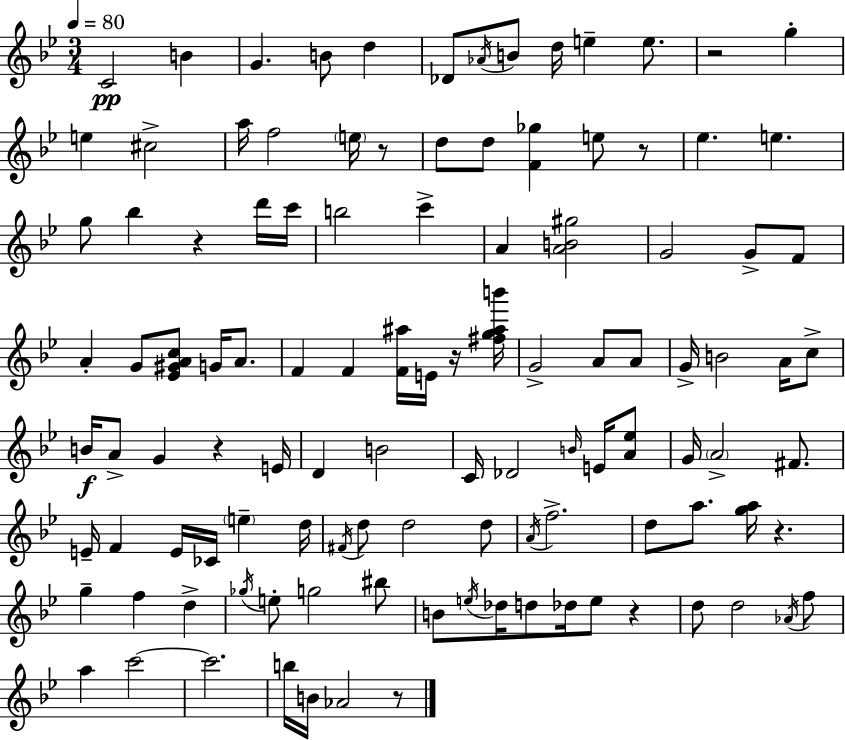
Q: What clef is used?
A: treble